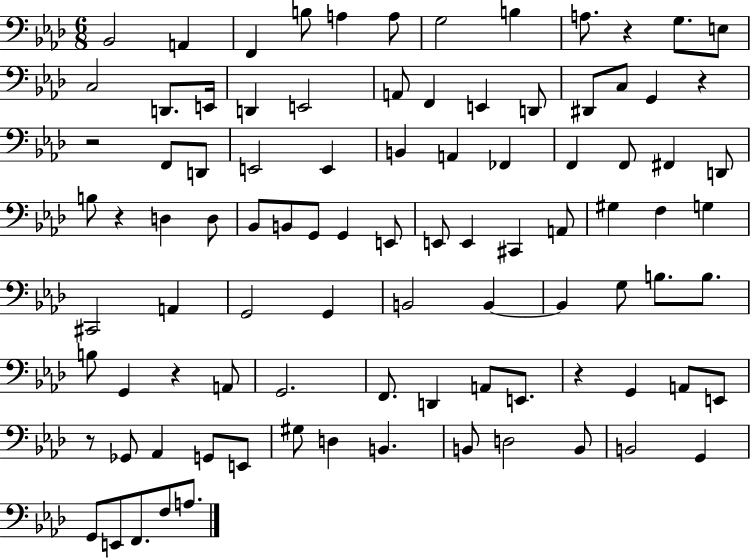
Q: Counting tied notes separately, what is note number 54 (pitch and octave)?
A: B2